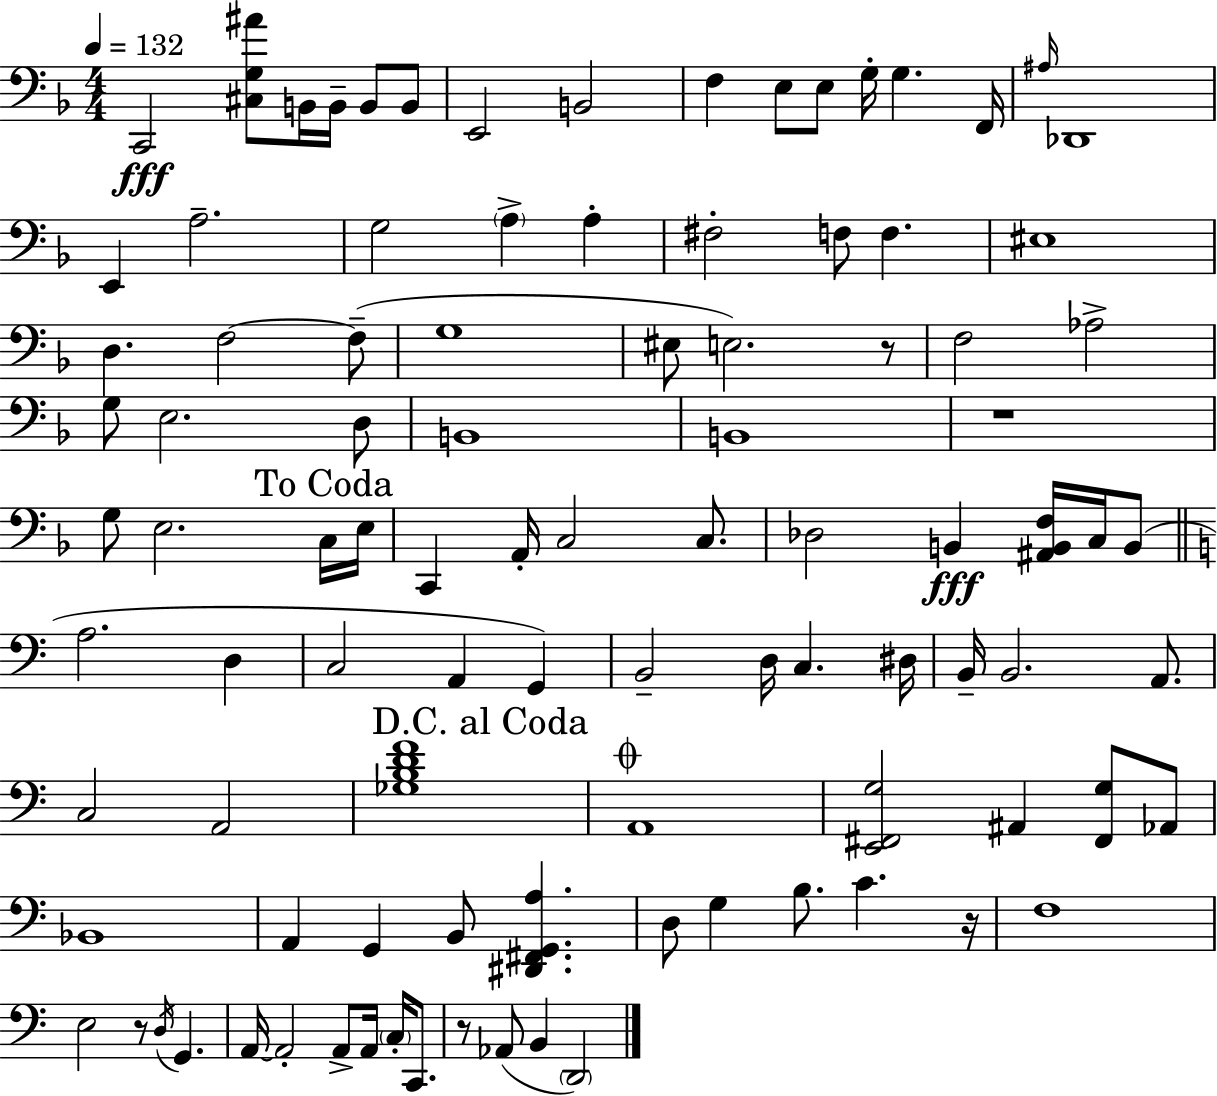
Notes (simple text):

C2/h [C#3,G3,A#4]/e B2/s B2/s B2/e B2/e E2/h B2/h F3/q E3/e E3/e G3/s G3/q. F2/s {A#3/s} Db2/w E2/q A3/h. G3/h A3/q A3/q F#3/h F3/e F3/q. E#3/w D3/q. F3/h F3/e G3/w E#3/e E3/h. R/e F3/h Ab3/h G3/e E3/h. D3/e B2/w B2/w R/w G3/e E3/h. C3/s E3/s C2/q A2/s C3/h C3/e. Db3/h B2/q [A#2,B2,F3]/s C3/s B2/e A3/h. D3/q C3/h A2/q G2/q B2/h D3/s C3/q. D#3/s B2/s B2/h. A2/e. C3/h A2/h [Gb3,B3,D4,F4]/w A2/w [E2,F#2,G3]/h A#2/q [F#2,G3]/e Ab2/e Bb2/w A2/q G2/q B2/e [D#2,F#2,G2,A3]/q. D3/e G3/q B3/e. C4/q. R/s F3/w E3/h R/e {D3/s} G2/q. A2/s A2/h A2/e A2/s C3/s C2/e. R/e Ab2/e B2/q D2/h